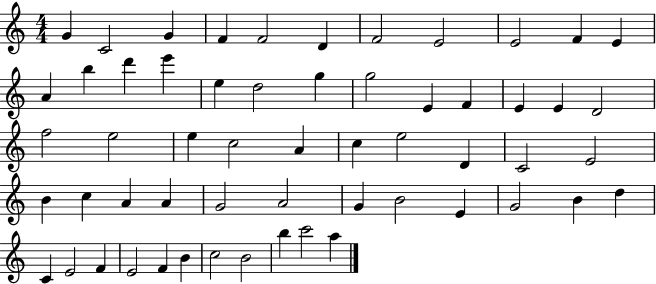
G4/q C4/h G4/q F4/q F4/h D4/q F4/h E4/h E4/h F4/q E4/q A4/q B5/q D6/q E6/q E5/q D5/h G5/q G5/h E4/q F4/q E4/q E4/q D4/h F5/h E5/h E5/q C5/h A4/q C5/q E5/h D4/q C4/h E4/h B4/q C5/q A4/q A4/q G4/h A4/h G4/q B4/h E4/q G4/h B4/q D5/q C4/q E4/h F4/q E4/h F4/q B4/q C5/h B4/h B5/q C6/h A5/q